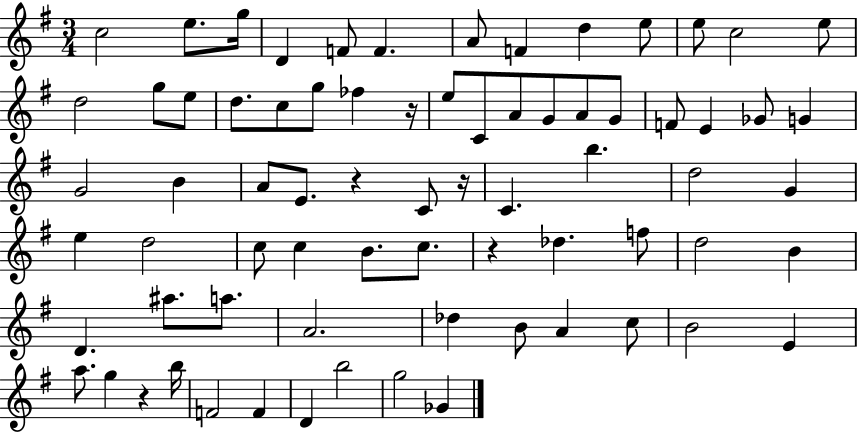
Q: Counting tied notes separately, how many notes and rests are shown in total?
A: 73